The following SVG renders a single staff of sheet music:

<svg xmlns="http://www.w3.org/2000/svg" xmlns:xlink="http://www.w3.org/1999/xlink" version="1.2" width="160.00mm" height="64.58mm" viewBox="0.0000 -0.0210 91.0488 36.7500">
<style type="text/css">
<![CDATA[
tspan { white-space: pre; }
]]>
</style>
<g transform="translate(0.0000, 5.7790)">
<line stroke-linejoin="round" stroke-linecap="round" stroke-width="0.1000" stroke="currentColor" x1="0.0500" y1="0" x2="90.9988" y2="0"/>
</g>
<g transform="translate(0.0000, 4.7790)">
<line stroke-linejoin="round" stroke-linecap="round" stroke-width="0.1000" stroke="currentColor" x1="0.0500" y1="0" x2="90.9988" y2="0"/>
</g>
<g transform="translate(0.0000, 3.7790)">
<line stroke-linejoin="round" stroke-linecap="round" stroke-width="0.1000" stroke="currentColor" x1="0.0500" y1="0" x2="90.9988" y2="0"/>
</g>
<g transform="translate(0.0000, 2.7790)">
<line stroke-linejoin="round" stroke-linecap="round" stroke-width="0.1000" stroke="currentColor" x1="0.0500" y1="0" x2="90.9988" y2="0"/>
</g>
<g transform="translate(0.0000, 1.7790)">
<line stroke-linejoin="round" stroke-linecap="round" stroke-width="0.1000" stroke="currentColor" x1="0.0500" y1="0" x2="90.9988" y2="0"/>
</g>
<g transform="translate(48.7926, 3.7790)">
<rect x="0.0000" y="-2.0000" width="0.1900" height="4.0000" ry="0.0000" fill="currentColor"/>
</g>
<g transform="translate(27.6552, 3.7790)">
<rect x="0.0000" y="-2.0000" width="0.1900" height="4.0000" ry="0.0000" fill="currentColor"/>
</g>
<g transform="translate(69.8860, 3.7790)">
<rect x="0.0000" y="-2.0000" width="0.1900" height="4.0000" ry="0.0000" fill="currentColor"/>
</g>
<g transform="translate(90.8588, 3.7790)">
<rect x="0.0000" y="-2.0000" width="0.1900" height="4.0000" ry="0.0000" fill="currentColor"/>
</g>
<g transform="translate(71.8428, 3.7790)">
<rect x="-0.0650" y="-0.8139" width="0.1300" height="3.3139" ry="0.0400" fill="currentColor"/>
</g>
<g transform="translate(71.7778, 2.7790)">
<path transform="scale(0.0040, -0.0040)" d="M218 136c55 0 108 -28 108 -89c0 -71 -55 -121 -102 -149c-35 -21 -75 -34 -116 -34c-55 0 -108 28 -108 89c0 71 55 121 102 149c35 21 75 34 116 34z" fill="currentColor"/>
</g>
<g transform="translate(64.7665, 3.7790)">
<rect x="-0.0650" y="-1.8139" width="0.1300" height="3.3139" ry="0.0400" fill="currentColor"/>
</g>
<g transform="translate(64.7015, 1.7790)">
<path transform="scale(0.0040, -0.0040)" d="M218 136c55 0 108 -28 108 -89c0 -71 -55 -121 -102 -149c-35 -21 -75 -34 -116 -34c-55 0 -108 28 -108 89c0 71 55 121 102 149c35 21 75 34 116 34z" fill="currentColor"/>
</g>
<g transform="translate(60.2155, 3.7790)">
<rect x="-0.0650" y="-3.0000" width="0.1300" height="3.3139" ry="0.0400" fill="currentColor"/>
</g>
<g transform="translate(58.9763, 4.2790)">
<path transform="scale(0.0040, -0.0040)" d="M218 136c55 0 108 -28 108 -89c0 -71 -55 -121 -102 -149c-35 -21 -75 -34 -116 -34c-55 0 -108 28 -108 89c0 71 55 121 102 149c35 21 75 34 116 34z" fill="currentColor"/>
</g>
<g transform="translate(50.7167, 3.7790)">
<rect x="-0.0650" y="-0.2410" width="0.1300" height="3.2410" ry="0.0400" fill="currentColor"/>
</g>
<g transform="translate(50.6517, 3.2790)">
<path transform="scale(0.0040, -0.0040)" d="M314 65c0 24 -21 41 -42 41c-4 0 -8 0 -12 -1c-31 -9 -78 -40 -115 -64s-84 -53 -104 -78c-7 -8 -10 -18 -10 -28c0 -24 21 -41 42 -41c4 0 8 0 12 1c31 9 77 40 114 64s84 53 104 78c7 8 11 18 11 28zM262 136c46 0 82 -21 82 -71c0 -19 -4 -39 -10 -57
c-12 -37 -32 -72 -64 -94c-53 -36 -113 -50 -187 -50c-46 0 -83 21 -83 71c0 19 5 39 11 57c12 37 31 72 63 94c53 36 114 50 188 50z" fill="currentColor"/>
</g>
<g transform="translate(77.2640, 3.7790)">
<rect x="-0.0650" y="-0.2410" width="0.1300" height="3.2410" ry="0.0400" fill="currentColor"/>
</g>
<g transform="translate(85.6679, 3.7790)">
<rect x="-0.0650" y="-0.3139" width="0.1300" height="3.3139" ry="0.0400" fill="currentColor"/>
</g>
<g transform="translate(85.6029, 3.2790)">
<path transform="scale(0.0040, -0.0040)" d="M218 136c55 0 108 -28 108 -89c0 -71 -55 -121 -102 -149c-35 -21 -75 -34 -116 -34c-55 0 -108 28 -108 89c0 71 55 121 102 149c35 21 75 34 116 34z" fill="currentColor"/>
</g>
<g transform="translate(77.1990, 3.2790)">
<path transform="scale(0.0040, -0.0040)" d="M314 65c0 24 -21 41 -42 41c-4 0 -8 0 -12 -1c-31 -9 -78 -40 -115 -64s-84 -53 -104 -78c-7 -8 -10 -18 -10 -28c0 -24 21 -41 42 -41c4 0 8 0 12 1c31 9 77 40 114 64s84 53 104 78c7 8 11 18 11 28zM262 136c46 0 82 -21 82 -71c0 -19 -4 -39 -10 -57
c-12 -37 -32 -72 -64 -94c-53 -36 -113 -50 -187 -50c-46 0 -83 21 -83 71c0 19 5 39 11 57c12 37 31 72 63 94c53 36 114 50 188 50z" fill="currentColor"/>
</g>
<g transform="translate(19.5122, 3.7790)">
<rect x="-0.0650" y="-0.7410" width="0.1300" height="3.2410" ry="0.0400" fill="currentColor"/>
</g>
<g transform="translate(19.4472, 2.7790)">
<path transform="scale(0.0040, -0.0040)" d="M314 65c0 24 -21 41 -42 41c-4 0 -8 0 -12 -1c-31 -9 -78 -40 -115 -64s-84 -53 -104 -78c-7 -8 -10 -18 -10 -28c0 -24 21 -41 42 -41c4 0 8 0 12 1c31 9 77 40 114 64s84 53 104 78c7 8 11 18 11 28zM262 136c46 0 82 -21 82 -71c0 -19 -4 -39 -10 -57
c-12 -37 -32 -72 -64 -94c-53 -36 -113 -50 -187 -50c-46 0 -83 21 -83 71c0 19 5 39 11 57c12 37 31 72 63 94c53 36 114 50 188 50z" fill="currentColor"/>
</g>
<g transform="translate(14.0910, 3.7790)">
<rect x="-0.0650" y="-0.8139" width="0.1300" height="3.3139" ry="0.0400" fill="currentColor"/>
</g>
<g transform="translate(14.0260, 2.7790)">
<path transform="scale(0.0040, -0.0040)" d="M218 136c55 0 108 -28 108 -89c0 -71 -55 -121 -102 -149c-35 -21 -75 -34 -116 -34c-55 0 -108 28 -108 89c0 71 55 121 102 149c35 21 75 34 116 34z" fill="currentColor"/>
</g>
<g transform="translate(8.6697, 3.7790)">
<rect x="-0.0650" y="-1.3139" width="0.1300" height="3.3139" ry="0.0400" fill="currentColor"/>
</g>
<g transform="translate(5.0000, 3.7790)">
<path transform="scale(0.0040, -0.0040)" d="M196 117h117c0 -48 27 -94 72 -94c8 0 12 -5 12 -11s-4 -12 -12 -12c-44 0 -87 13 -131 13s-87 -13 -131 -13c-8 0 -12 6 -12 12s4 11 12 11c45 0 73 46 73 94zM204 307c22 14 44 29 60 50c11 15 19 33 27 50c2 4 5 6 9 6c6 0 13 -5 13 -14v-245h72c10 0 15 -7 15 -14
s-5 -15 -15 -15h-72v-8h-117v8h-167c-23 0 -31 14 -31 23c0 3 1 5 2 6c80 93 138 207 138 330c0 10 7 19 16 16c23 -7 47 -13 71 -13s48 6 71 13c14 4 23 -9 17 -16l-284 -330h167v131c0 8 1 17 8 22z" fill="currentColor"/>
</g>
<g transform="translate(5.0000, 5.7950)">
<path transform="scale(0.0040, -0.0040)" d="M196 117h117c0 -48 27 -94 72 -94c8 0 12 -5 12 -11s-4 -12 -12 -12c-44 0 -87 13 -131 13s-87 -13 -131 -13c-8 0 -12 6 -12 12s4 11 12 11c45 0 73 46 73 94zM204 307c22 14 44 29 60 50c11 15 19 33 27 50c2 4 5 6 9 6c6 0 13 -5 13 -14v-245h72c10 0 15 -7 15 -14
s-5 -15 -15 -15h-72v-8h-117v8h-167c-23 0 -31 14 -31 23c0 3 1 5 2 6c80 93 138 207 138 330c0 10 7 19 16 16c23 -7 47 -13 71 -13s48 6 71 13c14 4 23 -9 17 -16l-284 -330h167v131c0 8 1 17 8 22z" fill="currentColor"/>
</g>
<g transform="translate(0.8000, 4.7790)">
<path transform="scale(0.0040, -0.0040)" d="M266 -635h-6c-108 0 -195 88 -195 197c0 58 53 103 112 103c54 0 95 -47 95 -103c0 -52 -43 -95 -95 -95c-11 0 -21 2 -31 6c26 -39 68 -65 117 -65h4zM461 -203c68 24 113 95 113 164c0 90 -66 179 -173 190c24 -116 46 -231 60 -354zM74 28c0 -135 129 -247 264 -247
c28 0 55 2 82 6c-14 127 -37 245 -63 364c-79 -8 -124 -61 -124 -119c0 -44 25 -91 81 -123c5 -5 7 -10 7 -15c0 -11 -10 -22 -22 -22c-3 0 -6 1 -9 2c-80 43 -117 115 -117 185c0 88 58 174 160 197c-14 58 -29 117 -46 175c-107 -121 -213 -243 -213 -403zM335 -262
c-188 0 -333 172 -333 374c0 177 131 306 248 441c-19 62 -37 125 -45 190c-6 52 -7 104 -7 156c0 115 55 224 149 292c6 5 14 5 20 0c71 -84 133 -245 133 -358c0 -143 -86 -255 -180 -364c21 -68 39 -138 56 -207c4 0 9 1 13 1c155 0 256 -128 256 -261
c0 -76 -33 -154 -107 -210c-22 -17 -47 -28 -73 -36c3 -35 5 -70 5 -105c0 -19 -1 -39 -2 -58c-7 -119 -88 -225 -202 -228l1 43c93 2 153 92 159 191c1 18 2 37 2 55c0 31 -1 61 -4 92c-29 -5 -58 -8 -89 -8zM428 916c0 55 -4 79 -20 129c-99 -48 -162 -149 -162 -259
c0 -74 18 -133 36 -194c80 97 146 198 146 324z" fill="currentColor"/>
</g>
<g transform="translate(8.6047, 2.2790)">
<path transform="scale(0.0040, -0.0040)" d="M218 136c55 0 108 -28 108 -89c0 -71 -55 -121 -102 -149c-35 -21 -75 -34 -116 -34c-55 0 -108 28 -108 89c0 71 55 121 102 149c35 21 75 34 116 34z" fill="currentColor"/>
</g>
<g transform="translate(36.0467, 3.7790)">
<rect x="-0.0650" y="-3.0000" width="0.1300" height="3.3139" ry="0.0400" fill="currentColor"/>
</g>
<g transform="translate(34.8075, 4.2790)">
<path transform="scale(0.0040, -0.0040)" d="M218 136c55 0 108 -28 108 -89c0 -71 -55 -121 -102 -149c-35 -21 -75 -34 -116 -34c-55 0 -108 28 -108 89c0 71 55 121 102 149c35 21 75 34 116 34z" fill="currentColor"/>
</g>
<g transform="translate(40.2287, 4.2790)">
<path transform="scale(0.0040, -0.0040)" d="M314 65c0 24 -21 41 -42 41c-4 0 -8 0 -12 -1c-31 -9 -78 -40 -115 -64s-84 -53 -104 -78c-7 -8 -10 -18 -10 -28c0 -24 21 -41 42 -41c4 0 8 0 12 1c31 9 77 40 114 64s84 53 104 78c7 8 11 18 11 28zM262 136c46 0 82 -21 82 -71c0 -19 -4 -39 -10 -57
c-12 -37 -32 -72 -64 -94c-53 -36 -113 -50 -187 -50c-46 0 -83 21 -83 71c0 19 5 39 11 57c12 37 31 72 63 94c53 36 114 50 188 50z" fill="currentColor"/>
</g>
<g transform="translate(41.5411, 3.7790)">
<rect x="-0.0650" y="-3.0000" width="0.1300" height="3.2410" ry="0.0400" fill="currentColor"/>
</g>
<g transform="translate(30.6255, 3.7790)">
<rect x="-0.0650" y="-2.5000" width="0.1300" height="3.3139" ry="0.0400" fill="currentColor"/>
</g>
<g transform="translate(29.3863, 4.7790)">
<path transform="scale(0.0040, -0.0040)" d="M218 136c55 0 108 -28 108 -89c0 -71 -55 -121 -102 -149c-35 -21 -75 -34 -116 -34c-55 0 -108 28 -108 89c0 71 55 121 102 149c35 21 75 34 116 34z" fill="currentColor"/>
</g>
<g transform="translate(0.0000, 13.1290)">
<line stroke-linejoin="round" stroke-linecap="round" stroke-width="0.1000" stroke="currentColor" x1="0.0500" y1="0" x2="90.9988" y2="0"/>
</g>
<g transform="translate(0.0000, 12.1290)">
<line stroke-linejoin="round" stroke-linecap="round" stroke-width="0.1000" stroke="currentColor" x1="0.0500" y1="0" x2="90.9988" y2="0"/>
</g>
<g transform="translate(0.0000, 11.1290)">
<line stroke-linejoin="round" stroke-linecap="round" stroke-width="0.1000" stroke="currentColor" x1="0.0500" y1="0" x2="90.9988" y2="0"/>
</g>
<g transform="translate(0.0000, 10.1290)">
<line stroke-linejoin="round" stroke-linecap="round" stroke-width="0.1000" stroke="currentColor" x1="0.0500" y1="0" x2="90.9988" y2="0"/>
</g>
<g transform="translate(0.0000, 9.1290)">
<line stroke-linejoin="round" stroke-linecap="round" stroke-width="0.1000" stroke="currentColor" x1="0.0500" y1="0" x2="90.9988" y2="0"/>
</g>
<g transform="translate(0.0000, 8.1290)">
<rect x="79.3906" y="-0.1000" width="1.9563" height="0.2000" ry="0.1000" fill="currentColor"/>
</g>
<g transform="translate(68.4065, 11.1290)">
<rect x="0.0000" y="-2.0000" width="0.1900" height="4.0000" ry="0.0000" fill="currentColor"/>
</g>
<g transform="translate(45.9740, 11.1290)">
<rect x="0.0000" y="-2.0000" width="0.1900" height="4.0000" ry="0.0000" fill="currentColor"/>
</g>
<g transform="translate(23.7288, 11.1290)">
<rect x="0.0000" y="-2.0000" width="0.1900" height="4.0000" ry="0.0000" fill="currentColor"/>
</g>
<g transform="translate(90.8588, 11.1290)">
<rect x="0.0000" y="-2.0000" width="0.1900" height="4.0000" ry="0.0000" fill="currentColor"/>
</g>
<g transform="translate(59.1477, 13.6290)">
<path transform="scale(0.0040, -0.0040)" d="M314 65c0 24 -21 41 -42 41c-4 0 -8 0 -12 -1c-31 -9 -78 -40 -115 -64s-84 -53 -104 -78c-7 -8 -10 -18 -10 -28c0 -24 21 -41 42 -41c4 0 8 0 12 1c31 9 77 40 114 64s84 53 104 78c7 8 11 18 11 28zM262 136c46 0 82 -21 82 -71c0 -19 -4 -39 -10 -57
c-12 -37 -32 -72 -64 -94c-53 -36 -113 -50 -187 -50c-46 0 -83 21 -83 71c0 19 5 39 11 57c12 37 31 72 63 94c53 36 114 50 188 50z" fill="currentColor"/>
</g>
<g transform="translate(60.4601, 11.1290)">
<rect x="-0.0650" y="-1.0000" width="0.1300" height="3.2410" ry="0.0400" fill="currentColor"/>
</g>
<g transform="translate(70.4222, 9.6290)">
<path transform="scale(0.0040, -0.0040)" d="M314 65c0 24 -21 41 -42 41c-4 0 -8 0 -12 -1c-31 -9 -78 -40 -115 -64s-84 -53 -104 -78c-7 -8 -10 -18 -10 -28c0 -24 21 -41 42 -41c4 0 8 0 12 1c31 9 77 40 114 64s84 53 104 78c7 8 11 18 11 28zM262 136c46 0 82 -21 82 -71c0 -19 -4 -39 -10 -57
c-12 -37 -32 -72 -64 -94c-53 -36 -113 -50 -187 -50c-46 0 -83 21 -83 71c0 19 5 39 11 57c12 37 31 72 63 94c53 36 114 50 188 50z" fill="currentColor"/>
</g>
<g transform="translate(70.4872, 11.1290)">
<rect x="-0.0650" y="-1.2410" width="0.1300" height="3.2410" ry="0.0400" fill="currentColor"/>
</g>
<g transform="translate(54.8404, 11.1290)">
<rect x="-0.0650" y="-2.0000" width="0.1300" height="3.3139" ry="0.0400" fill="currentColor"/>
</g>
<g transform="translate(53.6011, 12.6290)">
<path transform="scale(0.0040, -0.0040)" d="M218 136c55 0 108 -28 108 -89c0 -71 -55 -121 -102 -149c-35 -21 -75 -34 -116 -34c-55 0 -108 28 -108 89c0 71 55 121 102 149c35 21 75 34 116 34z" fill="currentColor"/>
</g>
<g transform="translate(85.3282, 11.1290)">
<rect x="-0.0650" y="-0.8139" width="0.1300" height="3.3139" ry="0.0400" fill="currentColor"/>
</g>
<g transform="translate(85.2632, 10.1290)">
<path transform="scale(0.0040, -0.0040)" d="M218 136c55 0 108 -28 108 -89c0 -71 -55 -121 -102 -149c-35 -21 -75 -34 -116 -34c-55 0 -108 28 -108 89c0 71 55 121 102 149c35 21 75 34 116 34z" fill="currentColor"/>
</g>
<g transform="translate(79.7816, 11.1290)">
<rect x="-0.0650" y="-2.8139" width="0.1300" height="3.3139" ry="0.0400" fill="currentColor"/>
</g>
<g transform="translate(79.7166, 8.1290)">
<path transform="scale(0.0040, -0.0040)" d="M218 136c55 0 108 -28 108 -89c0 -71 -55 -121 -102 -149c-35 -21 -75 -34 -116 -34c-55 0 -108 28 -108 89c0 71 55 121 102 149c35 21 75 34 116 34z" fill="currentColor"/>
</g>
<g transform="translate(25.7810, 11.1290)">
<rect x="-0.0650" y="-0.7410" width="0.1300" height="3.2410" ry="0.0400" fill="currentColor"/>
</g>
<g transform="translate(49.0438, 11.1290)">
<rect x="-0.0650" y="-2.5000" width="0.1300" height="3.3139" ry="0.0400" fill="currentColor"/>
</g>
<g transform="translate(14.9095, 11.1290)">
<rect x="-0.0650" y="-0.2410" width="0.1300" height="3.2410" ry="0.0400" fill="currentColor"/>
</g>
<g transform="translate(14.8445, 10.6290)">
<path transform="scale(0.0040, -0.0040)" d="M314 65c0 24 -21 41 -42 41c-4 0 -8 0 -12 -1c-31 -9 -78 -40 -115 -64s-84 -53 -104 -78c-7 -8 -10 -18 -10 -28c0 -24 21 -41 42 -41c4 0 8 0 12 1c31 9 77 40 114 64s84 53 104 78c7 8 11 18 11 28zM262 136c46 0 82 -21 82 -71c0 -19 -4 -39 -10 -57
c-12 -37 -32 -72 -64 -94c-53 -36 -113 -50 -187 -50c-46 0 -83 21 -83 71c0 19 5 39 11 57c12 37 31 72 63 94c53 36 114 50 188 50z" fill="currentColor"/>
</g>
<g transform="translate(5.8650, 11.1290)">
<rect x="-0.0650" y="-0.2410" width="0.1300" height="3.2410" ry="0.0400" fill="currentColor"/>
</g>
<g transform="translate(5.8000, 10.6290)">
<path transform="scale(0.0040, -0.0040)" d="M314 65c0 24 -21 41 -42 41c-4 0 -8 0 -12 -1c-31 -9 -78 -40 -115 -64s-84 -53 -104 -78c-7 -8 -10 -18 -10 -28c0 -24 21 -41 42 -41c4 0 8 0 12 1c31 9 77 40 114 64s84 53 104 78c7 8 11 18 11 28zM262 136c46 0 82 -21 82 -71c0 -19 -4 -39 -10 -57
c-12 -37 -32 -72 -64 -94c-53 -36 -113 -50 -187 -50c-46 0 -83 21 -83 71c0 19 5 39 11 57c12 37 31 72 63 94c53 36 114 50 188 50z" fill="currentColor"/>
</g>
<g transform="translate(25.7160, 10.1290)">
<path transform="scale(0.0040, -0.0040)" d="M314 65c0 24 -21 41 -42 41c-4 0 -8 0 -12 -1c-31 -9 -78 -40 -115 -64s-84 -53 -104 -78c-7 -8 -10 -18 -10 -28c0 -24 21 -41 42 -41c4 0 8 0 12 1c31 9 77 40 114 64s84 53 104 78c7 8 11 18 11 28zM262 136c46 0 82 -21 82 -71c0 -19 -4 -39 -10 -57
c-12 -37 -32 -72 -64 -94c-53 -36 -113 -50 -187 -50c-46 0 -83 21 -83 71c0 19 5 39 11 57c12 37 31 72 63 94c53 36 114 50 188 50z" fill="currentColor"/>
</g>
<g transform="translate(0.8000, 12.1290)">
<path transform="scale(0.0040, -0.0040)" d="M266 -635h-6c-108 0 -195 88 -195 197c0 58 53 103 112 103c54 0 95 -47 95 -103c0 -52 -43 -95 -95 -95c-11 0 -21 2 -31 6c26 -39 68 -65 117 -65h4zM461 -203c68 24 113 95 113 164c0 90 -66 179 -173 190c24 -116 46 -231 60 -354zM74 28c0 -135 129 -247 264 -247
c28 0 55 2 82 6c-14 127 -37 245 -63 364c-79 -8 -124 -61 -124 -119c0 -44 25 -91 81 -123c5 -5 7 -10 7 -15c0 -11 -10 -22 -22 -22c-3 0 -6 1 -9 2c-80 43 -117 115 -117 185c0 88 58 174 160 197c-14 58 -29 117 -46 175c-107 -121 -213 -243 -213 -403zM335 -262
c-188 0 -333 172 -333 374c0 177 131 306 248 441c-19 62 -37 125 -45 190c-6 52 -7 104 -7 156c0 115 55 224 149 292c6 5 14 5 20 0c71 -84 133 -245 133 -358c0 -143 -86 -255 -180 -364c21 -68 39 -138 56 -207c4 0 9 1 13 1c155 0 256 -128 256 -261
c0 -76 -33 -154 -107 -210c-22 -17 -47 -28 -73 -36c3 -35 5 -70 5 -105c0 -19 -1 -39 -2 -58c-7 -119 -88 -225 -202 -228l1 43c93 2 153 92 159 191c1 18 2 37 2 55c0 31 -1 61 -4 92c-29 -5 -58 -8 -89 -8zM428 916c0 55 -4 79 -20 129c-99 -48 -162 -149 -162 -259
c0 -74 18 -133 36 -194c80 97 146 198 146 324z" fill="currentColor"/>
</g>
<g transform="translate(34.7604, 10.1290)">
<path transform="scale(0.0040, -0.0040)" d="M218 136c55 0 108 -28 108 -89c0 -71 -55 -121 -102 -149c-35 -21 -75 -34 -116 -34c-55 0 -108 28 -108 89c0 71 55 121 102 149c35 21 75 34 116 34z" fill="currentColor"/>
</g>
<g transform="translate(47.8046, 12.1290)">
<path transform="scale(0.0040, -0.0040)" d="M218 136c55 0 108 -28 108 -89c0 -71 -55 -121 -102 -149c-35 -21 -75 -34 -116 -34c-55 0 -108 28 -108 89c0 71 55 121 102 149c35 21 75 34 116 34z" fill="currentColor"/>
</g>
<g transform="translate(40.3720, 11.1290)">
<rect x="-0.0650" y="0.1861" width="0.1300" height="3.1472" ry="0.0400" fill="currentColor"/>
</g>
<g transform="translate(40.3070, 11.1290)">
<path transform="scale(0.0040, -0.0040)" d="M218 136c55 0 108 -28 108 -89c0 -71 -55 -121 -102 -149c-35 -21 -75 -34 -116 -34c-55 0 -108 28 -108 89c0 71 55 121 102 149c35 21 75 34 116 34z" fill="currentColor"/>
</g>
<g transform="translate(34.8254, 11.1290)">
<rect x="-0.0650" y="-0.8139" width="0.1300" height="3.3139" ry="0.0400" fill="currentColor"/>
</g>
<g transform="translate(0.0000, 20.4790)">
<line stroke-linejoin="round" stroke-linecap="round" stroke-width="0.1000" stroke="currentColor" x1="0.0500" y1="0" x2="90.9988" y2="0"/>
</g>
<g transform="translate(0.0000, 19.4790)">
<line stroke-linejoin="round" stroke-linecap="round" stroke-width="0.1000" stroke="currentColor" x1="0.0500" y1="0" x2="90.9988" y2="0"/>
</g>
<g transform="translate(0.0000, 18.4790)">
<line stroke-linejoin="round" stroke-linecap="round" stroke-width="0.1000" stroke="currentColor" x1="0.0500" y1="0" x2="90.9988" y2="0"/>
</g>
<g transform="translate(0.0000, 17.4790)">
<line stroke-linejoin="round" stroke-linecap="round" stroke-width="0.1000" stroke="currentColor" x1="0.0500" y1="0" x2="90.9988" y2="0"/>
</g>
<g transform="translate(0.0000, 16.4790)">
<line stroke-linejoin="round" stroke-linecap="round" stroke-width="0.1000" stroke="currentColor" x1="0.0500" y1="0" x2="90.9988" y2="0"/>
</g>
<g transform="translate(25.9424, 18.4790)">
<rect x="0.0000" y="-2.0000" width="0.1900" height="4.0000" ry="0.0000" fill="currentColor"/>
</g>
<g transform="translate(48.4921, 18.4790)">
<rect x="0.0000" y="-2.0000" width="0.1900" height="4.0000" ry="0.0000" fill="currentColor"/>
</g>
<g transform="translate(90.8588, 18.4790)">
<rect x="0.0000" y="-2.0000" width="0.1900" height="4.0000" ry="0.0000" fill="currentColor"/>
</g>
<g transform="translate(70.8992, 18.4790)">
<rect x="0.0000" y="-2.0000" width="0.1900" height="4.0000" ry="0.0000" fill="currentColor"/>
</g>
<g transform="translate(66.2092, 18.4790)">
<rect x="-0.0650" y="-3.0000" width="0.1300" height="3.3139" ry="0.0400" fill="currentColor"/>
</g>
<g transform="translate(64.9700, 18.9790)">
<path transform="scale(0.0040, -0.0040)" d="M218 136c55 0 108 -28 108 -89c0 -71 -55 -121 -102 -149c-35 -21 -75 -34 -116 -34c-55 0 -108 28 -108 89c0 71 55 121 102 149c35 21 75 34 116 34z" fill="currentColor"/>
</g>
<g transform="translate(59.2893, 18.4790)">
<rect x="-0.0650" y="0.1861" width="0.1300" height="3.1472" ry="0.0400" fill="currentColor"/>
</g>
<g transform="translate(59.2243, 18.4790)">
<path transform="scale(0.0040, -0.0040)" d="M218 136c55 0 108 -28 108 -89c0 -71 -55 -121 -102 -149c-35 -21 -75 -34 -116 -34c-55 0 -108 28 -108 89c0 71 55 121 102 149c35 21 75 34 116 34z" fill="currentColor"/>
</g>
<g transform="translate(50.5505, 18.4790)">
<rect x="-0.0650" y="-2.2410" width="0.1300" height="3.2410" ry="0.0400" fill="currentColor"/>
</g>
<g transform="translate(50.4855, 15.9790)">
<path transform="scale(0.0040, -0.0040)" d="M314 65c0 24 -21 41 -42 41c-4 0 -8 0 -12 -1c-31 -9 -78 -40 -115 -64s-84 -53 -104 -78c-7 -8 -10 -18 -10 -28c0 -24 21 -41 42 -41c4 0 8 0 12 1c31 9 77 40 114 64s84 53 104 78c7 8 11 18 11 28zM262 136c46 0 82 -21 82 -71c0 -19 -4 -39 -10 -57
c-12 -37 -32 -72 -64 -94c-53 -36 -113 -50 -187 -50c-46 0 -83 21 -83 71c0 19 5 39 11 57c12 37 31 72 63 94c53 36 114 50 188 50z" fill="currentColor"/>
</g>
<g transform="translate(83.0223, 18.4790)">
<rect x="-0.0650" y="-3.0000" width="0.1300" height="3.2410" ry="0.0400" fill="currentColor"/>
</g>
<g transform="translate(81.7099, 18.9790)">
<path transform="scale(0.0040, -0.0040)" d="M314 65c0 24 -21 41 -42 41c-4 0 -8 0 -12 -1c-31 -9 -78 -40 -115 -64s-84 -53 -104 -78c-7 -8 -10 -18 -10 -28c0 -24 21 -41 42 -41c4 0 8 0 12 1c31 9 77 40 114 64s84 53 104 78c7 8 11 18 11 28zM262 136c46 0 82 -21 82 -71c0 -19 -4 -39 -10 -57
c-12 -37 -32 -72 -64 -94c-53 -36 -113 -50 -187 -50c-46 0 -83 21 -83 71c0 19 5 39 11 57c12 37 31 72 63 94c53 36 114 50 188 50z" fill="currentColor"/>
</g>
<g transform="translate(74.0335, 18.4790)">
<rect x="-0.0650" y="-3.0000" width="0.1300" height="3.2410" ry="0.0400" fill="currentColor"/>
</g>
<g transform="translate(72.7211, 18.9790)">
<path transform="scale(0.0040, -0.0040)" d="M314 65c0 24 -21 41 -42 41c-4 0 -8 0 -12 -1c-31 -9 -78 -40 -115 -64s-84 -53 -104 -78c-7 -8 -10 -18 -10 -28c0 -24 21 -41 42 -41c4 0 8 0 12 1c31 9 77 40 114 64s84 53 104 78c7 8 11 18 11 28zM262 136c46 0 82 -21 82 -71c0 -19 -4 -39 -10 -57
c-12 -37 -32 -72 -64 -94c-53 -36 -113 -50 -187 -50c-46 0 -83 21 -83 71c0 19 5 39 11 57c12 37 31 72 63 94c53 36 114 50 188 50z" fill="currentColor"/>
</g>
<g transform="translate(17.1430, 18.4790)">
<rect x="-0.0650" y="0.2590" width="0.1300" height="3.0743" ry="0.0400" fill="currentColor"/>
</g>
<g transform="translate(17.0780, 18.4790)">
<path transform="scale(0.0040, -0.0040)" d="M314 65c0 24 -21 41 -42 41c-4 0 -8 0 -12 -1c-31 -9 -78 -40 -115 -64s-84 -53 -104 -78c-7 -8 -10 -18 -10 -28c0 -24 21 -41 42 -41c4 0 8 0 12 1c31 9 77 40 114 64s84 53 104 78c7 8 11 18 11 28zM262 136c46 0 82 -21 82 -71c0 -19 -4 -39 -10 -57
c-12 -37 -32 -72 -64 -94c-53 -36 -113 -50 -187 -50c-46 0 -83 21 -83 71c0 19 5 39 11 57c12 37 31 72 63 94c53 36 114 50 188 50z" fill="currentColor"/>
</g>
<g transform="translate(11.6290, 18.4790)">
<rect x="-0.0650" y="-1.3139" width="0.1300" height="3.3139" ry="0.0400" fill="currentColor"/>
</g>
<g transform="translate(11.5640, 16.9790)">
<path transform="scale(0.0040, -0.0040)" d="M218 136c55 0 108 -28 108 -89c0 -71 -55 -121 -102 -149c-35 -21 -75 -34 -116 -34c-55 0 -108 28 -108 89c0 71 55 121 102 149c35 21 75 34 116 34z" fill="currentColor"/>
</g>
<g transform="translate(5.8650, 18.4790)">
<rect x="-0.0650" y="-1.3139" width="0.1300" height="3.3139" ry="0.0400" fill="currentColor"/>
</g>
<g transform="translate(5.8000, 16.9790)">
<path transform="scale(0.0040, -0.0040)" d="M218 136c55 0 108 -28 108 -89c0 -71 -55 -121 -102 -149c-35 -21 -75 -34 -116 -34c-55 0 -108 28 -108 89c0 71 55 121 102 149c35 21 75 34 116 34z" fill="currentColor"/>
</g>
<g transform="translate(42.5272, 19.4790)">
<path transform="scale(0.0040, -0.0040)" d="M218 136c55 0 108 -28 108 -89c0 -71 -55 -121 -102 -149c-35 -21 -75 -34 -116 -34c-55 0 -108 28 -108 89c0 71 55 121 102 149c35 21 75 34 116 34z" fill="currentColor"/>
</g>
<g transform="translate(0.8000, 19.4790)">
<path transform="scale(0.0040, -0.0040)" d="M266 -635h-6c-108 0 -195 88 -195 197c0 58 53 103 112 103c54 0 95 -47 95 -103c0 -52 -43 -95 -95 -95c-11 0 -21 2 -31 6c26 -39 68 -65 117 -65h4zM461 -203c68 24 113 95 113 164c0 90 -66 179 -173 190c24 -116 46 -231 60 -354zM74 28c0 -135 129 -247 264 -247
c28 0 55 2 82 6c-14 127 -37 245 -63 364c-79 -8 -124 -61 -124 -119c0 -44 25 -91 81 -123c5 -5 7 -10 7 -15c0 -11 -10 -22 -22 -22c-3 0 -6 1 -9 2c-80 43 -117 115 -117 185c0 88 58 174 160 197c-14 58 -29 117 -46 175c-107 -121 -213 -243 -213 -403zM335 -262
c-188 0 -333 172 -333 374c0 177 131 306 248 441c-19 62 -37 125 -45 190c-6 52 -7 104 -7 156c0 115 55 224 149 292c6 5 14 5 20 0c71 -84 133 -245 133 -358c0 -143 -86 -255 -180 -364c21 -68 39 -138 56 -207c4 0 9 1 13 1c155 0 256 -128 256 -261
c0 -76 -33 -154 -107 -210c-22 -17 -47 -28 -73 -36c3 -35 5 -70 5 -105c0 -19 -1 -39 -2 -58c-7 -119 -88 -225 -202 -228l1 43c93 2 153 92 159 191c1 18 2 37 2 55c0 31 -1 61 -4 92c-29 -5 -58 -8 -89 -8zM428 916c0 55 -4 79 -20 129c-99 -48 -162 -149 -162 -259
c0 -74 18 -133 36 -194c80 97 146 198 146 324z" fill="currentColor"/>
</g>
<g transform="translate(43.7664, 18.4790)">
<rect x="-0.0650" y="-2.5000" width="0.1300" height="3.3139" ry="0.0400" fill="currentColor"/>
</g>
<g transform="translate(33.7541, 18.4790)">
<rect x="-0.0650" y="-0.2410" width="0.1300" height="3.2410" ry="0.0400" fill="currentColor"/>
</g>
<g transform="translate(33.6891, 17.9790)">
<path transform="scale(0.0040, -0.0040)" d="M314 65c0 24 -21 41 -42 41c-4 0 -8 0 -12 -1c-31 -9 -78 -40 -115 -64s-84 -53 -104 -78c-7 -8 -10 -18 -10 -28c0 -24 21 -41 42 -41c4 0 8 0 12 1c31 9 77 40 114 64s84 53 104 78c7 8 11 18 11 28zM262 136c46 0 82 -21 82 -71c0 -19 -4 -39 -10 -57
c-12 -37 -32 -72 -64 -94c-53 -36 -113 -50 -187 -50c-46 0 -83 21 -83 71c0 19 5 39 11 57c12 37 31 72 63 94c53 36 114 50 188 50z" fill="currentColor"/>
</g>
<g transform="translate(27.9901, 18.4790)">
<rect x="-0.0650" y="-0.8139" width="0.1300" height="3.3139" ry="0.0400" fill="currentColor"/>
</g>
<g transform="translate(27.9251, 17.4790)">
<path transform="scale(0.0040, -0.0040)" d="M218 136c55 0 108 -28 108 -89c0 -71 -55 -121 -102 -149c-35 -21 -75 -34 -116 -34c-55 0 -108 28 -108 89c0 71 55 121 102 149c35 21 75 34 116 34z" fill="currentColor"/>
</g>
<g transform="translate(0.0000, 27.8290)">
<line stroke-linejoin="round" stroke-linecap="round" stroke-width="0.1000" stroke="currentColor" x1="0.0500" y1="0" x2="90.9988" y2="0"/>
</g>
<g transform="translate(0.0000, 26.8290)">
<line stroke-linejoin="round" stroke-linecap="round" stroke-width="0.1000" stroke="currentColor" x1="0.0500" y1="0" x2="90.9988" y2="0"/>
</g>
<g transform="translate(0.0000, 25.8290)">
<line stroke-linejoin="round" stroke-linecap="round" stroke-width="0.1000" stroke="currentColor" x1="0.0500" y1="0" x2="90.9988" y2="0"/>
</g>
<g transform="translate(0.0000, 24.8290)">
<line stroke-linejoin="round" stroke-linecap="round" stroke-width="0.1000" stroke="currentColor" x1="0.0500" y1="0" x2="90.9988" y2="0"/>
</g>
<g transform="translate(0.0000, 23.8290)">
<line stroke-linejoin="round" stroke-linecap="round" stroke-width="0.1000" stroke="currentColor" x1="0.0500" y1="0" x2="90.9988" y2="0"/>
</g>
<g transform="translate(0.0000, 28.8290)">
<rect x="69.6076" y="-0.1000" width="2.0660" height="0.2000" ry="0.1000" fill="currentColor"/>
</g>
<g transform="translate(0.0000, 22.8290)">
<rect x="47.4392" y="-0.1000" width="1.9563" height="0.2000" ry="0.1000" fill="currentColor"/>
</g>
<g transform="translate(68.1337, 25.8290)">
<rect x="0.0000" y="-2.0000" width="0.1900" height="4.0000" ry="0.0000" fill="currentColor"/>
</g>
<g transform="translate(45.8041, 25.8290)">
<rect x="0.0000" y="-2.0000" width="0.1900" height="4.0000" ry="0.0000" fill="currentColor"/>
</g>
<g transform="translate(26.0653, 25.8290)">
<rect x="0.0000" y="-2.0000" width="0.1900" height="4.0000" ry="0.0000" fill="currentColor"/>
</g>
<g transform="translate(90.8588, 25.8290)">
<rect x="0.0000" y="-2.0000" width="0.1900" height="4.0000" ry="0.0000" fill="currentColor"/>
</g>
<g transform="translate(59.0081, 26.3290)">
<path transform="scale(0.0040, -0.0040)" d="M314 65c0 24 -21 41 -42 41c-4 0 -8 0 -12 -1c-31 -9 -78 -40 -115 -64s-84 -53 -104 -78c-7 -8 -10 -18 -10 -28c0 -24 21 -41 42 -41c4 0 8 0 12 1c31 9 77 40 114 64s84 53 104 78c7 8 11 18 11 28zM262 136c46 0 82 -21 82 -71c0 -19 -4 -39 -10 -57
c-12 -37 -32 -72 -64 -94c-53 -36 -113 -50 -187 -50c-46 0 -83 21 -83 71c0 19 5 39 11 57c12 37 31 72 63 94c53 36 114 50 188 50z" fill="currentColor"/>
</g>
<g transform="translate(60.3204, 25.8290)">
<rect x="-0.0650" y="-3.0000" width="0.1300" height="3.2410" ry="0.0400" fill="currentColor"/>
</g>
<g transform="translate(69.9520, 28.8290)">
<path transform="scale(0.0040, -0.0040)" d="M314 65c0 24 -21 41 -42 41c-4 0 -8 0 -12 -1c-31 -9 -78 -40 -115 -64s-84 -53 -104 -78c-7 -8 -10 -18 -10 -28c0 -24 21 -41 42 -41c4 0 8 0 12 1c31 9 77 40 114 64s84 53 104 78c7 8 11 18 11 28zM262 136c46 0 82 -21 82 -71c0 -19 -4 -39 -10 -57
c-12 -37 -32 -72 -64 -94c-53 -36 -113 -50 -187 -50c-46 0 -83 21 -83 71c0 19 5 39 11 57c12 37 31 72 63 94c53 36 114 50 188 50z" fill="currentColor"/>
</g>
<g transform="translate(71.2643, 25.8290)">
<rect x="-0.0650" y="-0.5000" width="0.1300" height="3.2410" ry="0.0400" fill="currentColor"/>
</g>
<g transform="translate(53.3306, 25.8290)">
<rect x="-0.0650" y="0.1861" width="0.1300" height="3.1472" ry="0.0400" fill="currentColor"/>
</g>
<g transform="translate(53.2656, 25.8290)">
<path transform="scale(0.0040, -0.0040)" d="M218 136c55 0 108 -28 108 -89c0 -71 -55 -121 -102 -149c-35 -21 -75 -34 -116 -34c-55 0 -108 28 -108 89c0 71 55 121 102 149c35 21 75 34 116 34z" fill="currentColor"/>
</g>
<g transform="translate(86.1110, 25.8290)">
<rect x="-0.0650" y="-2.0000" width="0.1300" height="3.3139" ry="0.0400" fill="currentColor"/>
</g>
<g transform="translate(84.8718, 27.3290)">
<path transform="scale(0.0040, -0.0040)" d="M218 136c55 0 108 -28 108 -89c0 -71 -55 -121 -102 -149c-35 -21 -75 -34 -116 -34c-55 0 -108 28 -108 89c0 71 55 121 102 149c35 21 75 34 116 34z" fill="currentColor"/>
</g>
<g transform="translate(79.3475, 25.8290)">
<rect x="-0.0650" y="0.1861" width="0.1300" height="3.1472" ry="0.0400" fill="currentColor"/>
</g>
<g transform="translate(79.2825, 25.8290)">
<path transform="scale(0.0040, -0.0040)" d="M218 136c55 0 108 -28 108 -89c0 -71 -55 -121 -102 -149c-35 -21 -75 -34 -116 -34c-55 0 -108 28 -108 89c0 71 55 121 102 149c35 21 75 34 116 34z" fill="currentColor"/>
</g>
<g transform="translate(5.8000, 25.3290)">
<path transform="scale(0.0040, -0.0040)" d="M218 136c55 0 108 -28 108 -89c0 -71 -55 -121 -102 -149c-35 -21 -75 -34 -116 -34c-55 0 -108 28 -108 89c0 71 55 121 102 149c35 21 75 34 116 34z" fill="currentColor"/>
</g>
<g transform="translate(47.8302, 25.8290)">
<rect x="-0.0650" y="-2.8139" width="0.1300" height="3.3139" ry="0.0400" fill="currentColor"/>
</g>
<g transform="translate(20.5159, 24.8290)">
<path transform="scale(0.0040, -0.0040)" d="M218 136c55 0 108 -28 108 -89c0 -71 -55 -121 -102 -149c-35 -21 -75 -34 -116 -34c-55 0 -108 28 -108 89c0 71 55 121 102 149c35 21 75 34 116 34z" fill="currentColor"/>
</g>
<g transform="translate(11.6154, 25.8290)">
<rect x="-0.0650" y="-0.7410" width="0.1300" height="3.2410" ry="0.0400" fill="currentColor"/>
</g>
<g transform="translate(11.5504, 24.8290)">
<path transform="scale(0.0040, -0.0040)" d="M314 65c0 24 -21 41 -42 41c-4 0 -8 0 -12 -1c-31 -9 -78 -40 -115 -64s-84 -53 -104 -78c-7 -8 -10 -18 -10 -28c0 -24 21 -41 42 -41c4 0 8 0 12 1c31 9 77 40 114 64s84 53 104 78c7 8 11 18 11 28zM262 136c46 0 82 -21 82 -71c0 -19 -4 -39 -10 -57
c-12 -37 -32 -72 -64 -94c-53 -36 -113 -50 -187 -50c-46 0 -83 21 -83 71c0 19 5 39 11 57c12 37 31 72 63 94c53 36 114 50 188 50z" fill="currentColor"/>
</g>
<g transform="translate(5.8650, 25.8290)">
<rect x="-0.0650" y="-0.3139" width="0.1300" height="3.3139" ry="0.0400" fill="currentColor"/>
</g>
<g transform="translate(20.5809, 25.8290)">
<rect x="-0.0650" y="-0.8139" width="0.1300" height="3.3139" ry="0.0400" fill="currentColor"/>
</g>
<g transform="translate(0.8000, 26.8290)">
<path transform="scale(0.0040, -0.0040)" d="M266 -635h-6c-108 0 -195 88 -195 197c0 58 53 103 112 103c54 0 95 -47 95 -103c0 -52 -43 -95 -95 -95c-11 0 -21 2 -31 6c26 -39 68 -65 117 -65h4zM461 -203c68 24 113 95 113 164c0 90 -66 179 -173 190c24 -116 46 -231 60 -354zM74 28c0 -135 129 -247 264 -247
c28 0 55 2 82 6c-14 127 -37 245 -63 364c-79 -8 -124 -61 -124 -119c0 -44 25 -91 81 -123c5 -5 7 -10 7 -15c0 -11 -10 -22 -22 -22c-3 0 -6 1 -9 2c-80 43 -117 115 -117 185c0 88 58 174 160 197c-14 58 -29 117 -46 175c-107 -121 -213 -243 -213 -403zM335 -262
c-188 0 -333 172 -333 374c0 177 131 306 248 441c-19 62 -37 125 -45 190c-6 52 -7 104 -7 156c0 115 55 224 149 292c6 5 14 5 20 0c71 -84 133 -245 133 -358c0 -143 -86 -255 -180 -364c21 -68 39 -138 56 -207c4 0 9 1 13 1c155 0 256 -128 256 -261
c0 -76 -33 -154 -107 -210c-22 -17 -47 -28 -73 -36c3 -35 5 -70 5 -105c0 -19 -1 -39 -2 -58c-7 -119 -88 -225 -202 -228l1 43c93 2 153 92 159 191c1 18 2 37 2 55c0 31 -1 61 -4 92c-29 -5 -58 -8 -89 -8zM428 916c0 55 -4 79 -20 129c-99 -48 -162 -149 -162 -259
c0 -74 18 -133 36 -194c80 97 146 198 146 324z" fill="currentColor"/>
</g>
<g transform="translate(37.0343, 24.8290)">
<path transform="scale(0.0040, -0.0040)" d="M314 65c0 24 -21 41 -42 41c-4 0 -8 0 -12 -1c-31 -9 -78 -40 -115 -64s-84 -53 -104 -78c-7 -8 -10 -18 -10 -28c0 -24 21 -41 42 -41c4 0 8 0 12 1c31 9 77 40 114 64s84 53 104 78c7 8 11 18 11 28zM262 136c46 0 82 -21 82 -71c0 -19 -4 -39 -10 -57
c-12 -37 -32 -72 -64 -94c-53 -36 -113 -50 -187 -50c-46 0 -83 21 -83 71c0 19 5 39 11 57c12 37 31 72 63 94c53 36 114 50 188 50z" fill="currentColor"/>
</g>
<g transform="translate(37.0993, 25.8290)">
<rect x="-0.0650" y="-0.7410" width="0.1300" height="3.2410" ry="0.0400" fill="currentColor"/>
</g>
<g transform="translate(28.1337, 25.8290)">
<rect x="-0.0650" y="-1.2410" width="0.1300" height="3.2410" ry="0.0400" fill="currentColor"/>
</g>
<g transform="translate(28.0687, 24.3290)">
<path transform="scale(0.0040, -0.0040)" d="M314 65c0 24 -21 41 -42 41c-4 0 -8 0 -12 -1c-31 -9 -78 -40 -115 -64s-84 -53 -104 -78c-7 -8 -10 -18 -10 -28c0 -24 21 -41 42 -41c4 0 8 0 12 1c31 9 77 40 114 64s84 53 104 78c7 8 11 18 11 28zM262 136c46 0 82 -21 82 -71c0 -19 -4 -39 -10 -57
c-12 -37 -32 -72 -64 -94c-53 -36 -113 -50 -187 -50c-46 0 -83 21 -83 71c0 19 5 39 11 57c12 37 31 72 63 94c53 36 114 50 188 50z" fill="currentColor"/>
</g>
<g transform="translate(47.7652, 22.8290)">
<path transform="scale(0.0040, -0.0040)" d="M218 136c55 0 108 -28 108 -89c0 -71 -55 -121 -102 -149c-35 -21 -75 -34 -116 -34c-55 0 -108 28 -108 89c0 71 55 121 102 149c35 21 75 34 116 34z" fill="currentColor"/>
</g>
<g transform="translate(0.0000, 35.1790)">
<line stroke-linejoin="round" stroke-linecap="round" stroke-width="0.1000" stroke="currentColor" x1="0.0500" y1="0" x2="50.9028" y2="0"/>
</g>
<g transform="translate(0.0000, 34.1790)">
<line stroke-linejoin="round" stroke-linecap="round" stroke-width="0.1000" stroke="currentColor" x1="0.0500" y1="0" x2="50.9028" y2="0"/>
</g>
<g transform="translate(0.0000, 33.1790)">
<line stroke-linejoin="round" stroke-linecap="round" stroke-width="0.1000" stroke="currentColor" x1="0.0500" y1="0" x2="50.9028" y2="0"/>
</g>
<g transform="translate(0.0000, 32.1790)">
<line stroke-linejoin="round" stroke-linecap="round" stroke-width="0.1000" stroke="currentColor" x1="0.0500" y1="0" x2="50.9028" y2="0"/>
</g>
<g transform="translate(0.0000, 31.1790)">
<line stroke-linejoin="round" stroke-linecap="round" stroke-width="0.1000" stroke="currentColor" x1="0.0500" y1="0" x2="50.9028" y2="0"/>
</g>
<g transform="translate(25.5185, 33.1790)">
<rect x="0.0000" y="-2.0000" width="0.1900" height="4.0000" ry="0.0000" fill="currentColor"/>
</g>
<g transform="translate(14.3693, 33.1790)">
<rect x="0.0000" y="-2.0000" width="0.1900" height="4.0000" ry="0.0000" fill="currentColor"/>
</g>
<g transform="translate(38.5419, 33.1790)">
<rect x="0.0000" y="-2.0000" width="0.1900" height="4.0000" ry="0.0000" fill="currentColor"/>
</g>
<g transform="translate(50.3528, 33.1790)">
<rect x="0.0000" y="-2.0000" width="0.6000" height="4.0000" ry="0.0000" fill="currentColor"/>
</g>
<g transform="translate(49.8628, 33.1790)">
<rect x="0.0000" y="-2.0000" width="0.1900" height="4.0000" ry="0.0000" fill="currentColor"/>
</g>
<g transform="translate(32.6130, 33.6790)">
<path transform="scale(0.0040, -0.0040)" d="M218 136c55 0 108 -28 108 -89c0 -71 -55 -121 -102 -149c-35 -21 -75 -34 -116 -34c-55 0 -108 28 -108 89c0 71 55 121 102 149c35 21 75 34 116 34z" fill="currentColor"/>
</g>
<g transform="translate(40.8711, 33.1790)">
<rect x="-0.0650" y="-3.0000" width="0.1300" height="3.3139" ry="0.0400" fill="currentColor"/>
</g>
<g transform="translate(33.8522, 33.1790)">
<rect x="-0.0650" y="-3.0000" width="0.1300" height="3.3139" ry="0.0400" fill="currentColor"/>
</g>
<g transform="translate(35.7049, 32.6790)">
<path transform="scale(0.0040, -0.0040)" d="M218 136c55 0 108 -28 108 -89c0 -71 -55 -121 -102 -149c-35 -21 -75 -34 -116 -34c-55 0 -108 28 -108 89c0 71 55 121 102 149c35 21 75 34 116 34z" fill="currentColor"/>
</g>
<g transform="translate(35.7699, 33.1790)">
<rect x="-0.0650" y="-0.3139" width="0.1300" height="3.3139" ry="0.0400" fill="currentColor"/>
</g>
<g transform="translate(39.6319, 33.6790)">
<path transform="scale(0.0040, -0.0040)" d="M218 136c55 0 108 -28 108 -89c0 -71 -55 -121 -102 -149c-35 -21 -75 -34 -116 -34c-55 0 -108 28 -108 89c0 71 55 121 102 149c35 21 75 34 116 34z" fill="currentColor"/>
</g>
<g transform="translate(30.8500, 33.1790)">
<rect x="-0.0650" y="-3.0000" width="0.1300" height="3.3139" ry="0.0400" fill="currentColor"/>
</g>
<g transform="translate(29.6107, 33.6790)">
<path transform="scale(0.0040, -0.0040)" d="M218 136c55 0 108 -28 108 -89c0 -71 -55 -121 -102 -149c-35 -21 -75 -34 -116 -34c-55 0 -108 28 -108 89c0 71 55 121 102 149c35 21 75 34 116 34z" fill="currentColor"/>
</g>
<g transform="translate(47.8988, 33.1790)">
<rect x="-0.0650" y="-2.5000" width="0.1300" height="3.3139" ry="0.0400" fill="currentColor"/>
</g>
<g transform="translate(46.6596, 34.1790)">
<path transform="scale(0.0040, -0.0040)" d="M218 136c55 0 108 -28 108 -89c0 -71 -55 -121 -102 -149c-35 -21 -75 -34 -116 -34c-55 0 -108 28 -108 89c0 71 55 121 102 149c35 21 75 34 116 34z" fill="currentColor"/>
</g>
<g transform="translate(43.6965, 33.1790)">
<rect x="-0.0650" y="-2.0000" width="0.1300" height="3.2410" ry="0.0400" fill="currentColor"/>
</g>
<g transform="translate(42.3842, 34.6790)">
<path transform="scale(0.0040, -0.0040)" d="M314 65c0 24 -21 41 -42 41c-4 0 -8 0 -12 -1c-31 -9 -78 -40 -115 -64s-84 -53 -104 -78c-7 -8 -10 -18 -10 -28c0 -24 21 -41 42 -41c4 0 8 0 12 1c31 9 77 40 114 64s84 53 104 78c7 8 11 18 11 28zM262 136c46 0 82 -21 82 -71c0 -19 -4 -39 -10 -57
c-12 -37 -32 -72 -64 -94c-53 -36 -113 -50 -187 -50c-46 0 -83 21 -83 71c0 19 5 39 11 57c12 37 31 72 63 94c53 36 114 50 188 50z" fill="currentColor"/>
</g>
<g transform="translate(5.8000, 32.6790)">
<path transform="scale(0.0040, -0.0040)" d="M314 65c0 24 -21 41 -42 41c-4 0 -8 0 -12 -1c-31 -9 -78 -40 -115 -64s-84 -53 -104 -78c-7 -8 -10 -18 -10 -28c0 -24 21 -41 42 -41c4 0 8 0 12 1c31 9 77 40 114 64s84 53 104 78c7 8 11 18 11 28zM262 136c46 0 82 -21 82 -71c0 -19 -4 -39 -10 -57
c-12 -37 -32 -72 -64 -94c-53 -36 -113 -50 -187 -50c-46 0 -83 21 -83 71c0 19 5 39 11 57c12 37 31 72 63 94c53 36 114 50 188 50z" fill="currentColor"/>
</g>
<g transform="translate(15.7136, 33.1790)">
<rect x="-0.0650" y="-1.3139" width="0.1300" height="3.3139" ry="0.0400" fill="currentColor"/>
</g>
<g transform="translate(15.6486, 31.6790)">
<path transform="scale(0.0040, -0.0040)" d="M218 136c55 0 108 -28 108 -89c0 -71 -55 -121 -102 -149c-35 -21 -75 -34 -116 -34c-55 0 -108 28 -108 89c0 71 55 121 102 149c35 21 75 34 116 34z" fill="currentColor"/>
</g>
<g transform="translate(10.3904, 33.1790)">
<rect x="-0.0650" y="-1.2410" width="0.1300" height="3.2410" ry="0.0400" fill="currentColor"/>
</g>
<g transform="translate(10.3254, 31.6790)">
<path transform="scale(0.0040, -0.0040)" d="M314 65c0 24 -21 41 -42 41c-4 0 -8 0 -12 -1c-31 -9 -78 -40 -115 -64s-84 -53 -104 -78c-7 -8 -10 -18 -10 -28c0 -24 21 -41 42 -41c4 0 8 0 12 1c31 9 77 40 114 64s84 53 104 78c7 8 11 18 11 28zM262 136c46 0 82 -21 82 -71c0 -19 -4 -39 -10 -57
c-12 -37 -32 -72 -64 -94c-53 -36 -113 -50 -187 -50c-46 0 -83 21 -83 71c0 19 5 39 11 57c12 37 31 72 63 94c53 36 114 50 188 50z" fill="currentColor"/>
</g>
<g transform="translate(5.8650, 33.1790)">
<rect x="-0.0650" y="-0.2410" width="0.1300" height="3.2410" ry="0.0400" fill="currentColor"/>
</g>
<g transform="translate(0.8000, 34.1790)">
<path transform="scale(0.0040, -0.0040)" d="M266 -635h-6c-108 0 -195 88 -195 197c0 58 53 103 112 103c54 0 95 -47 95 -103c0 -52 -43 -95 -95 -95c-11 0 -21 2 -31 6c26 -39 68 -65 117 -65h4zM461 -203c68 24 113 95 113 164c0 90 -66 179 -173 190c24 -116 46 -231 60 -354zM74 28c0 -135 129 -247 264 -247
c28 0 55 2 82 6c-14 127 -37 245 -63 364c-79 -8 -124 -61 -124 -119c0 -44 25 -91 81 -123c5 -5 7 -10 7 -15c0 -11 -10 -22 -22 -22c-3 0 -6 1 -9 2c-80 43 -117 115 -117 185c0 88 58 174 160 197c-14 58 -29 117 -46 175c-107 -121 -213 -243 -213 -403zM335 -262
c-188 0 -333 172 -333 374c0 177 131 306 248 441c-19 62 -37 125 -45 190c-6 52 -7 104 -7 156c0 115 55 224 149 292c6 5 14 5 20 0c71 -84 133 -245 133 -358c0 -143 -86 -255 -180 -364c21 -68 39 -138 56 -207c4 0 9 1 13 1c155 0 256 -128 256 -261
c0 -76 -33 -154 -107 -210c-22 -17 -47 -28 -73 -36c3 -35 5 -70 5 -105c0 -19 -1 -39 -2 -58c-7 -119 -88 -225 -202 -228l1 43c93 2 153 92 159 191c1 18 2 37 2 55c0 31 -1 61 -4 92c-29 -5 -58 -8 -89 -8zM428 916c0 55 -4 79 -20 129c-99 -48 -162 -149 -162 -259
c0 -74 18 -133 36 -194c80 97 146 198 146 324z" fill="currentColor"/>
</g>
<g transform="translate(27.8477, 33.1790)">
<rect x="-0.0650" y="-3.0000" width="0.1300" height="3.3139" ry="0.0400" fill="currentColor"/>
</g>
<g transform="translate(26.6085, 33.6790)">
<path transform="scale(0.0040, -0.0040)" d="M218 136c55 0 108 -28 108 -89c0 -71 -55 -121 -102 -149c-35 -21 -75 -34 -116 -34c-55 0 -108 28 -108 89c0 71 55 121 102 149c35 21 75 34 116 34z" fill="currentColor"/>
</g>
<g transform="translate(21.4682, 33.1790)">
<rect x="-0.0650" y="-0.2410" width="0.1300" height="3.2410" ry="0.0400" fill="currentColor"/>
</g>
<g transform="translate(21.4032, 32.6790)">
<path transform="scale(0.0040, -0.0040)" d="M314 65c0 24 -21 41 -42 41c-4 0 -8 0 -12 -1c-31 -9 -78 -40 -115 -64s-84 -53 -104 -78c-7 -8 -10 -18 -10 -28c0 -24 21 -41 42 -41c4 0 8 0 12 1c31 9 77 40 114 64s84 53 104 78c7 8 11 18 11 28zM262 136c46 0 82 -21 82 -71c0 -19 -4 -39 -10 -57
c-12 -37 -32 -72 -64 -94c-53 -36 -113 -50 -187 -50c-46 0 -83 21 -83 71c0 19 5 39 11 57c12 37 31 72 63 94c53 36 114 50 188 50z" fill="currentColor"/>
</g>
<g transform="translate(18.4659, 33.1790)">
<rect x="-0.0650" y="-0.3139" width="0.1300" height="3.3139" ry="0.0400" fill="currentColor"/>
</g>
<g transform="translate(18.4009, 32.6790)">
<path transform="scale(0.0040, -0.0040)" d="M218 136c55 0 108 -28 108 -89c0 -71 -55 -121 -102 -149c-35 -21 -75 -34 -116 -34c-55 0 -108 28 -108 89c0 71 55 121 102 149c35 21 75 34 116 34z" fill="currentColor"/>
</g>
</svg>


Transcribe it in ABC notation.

X:1
T:
M:4/4
L:1/8
K:C
e2 d2 d4 | G2 A2 A4 | c4 A2 f2 | d2 c4 c2 |
c4 c4 | d4 d2 B2 | G2 F2 D4 | e4 a2 d2 |
e2 e2 B4 | d2 c4 G2 | g4 B2 A2 | A4 A4 |
c2 d4 d2 | e4 d4 | a2 B2 A4 | C4 B2 F2 |
c4 e4 | e2 c2 c4 | A2 A2 A2 c2 | A2 F4 G2 |]